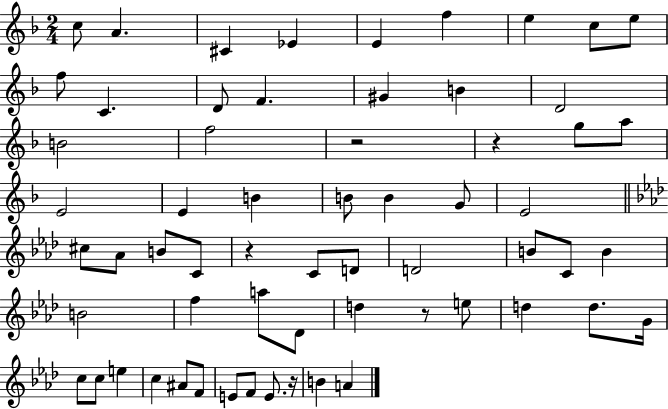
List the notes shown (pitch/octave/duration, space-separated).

C5/e A4/q. C#4/q Eb4/q E4/q F5/q E5/q C5/e E5/e F5/e C4/q. D4/e F4/q. G#4/q B4/q D4/h B4/h F5/h R/h R/q G5/e A5/e E4/h E4/q B4/q B4/e B4/q G4/e E4/h C#5/e Ab4/e B4/e C4/e R/q C4/e D4/e D4/h B4/e C4/e B4/q B4/h F5/q A5/e Db4/e D5/q R/e E5/e D5/q D5/e. G4/s C5/e C5/e E5/q C5/q A#4/e F4/e E4/e F4/e E4/e. R/s B4/q A4/q